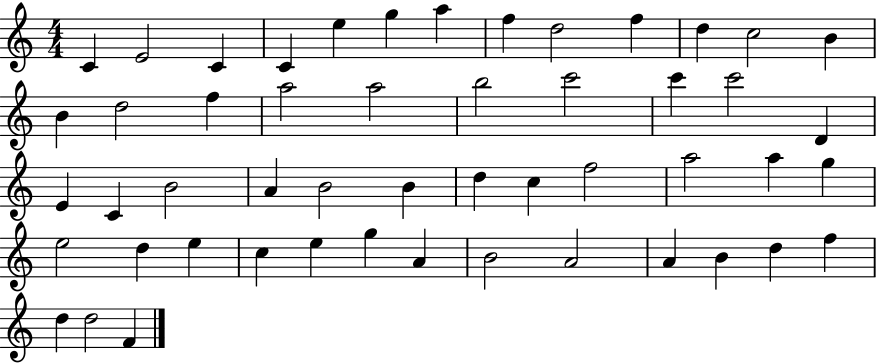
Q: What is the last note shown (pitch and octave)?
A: F4